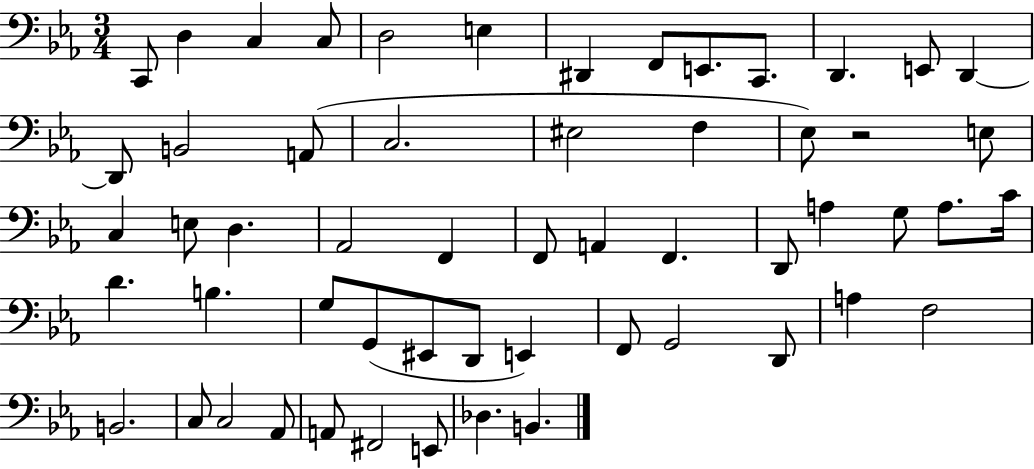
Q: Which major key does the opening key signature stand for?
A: Eb major